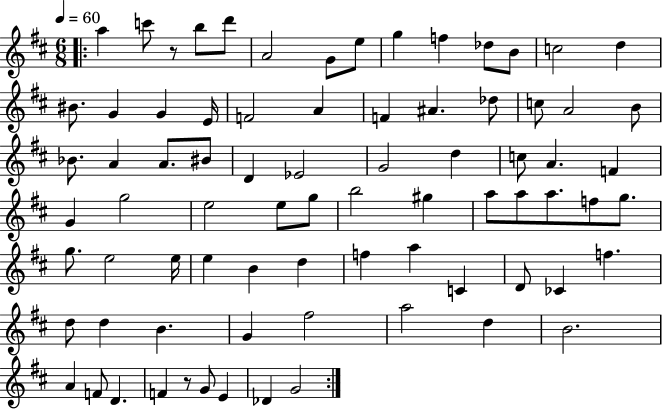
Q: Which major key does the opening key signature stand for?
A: D major